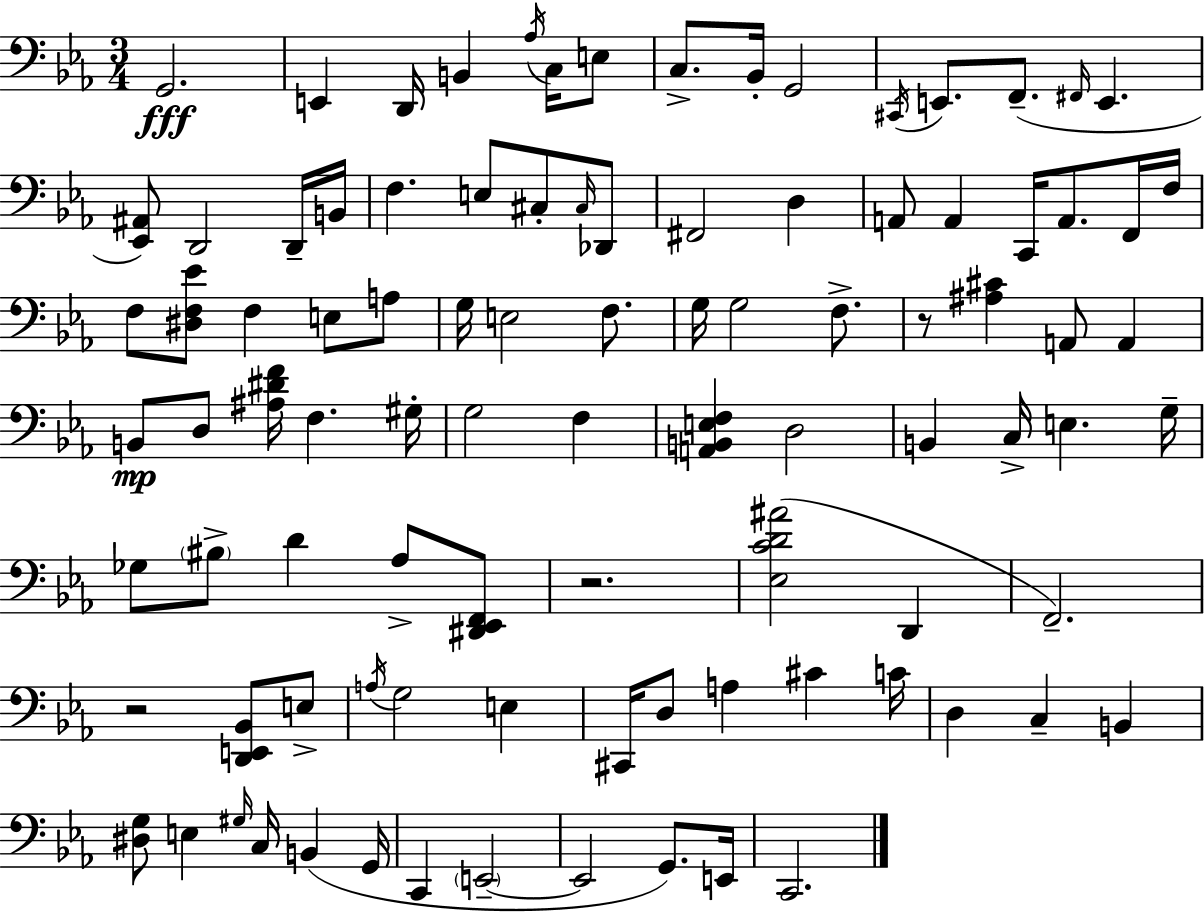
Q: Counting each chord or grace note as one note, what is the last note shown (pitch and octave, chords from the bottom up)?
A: C2